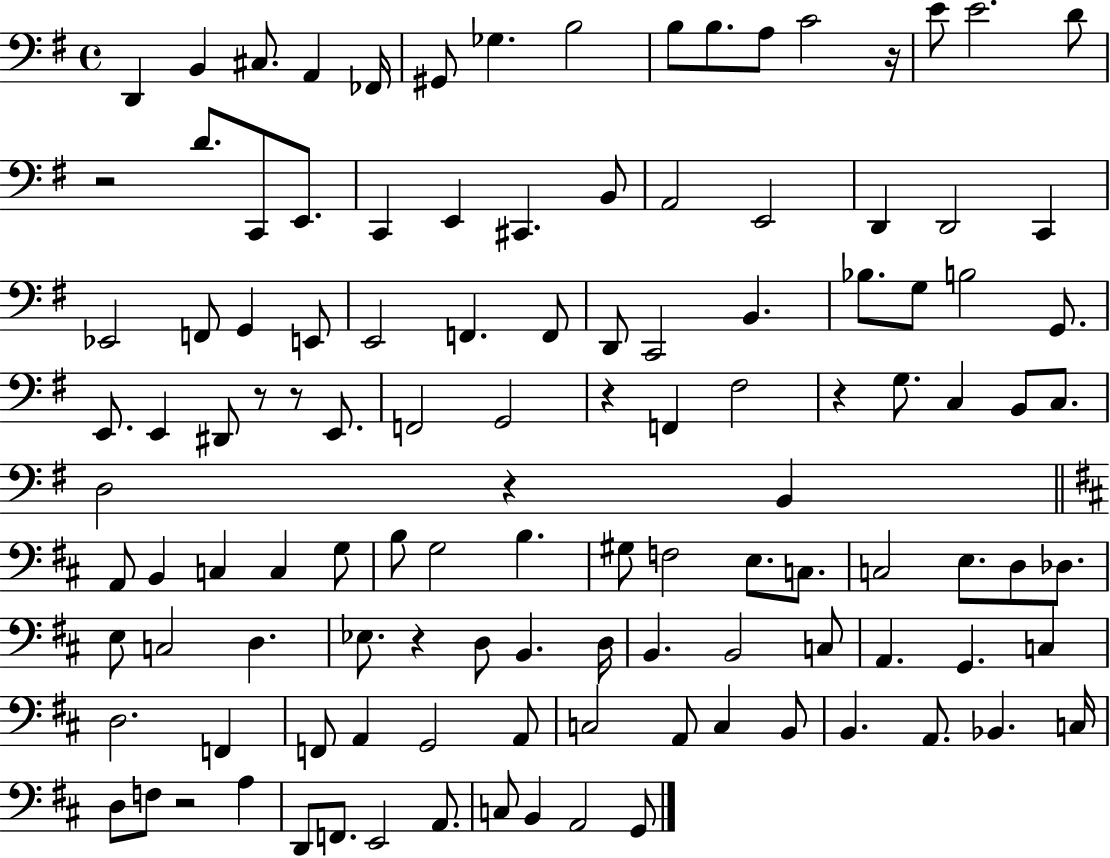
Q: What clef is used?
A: bass